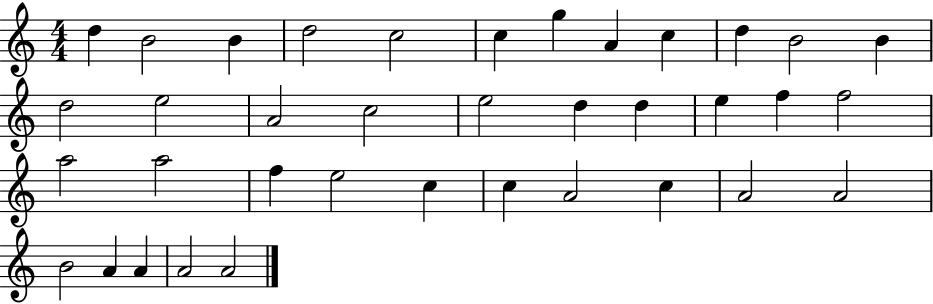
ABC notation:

X:1
T:
M:4/4
L:1/8
K:C
d2 B4 B2 | d4 c4 | c2 g2 A2 c2 | d2 B4 B2 |
d4 e4 | A4 c4 | e4 d2 d2 | e2 f2 f4 |
a4 a4 | f2 e4 c2 | c2 A4 c2 | A4 A4 |
B4 A2 A2 | A4 A4 |]